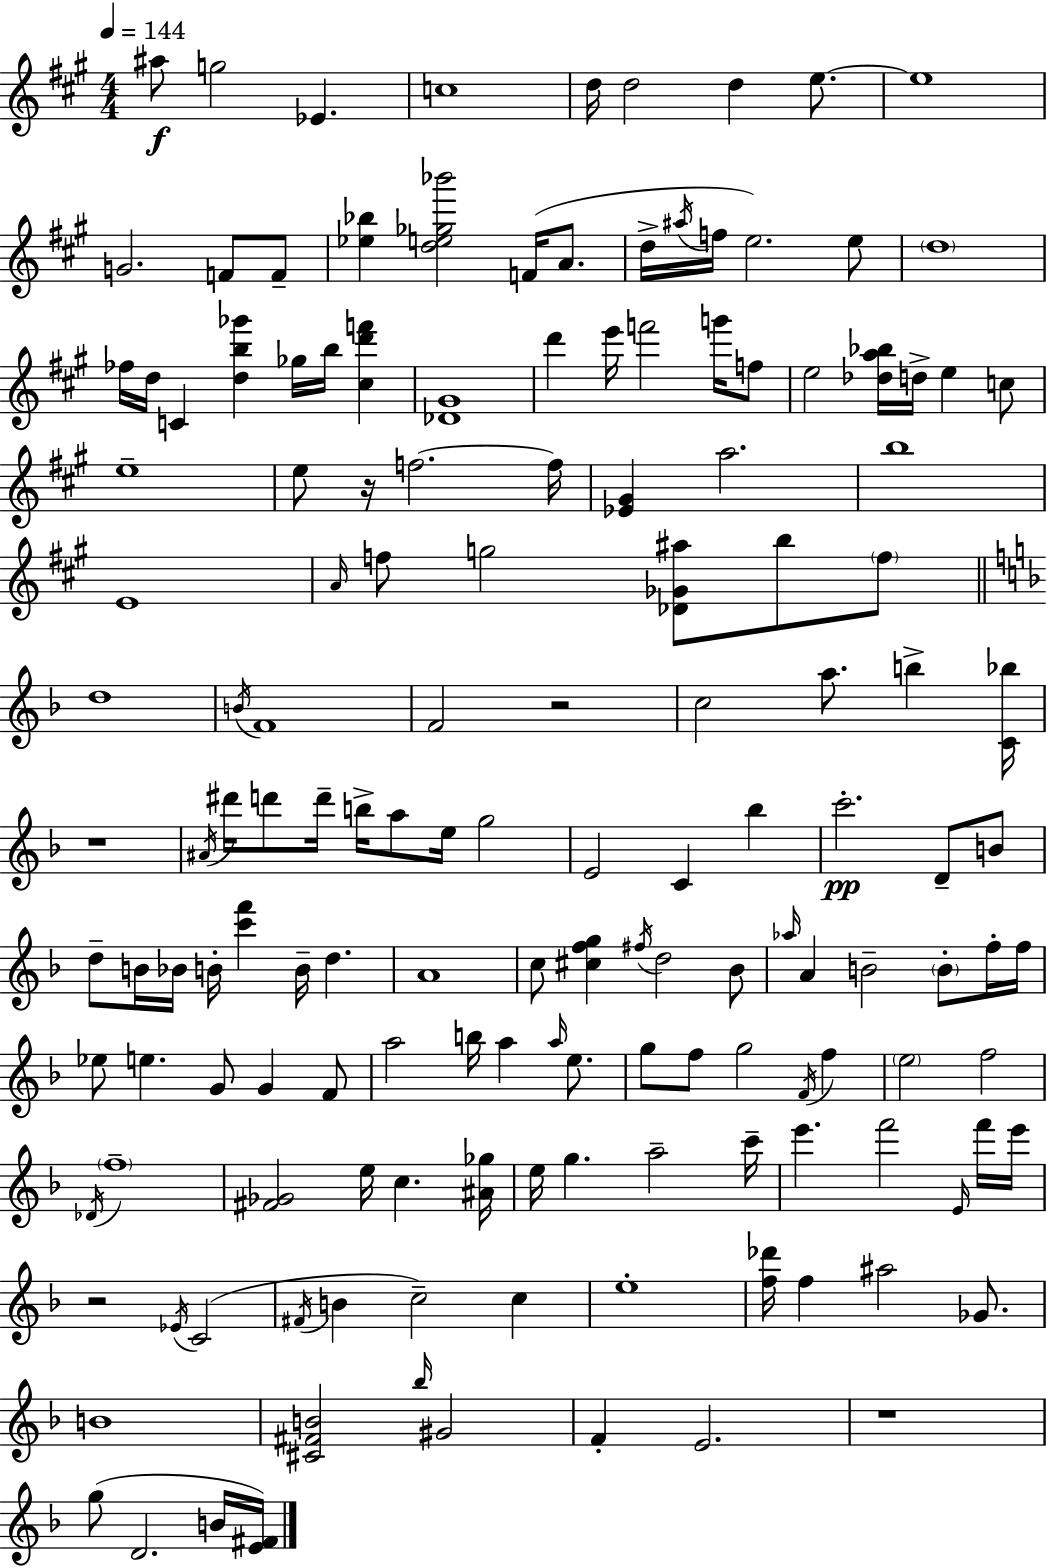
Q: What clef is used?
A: treble